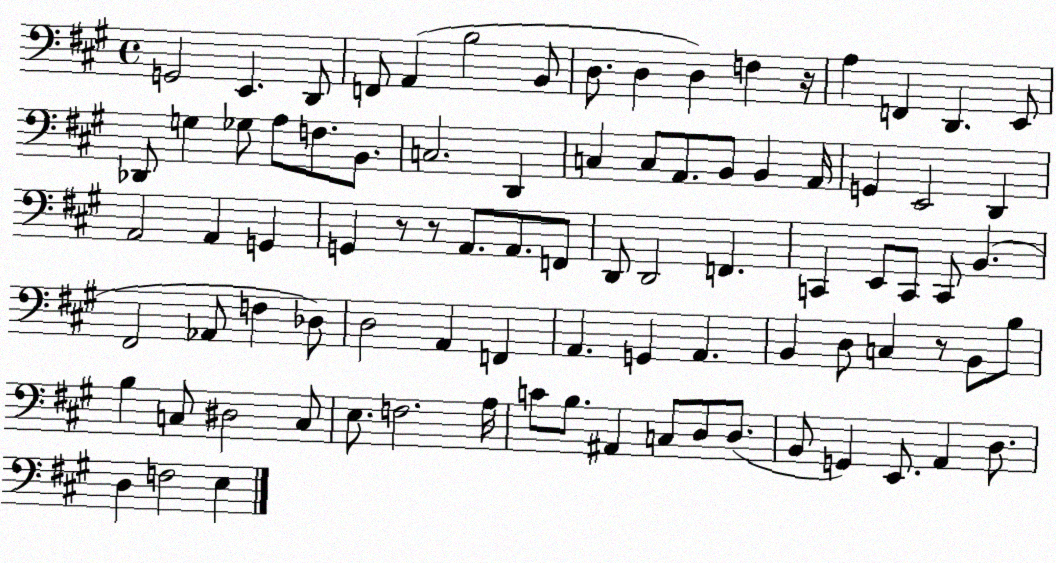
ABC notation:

X:1
T:
M:C
L:1/8
K:A clef=bass
=G,,4 E,,3 D,, | =F,, (A,,2 B,4 B,, | D,3/2 D,2 D,2) =F,2 z/2 | A,2 =F,,2 D,,3 E,, |
_D,, =G,2 _G, A, =F,3/2 B,,3/2 | =C,6 D,,2 | =C,2 =C, A,,3/2 B,, B,,2 A,,/2 | =G,,2 E,,4 D,,2 |
A,,4 A,,2 =G,,2 | =G,,2 z z A,,3/2 A,,3/2 =F,, | D,, D,,4 =F,,3 | =C,,2 E,, =C,, =C,, (B,,3 |
F,,4 _A,, =F,2 _D,) | D,4 A,,2 =F,,2 | A,,3 =G,,2 A,,3 | B,,2 D, =C,2 z B,, B, |
B,2 =C, ^D,4 =C, | E,3/2 =F,6 A,/2 | =C B,3/2 ^A,,2 =C, D, (D,3/2 | B,, =G,,2) E,,3/2 A,,2 D,3/2 |
D,2 =F,4 E,2 |]